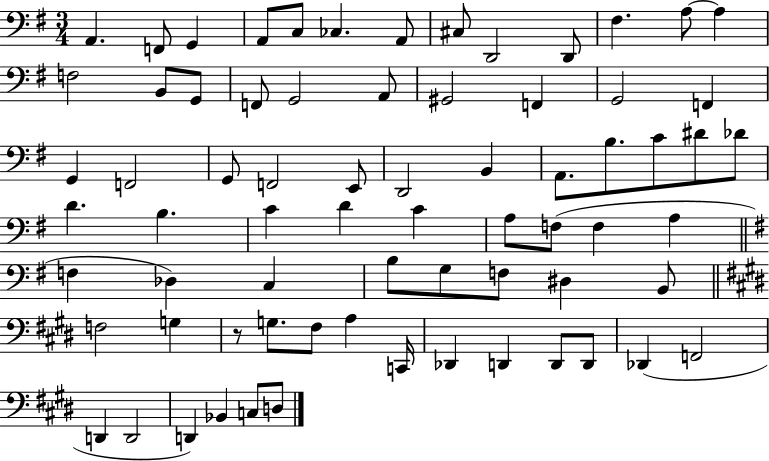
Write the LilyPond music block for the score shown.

{
  \clef bass
  \numericTimeSignature
  \time 3/4
  \key g \major
  a,4. f,8 g,4 | a,8 c8 ces4. a,8 | cis8 d,2 d,8 | fis4. a8~ a4 | \break f2 b,8 g,8 | f,8 g,2 a,8 | gis,2 f,4 | g,2 f,4 | \break g,4 f,2 | g,8 f,2 e,8 | d,2 b,4 | a,8. b8. c'8 dis'8 des'8 | \break d'4. b4. | c'4 d'4 c'4 | a8 f8( f4 a4 | \bar "||" \break \key e \minor f4 des4) c4 | b8 g8 f8 dis4 b,8 | \bar "||" \break \key e \major f2 g4 | r8 g8. fis8 a4 c,16 | des,4 d,4 d,8 d,8 | des,4( f,2 | \break d,4 d,2 | d,4) bes,4 c8 d8 | \bar "|."
}